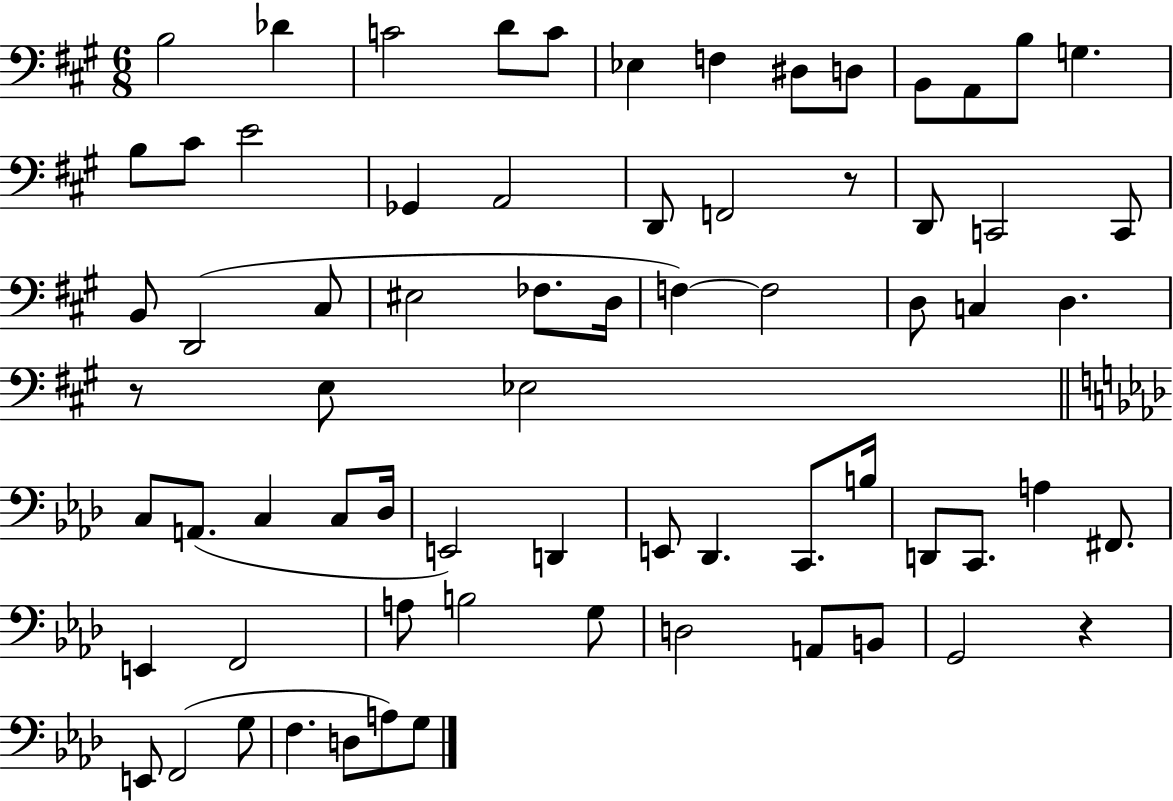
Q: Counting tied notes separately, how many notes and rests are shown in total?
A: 70